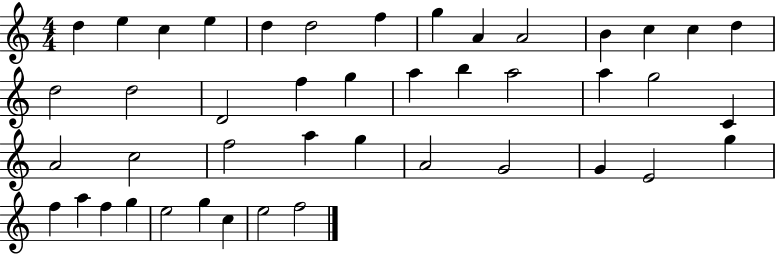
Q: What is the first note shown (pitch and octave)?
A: D5